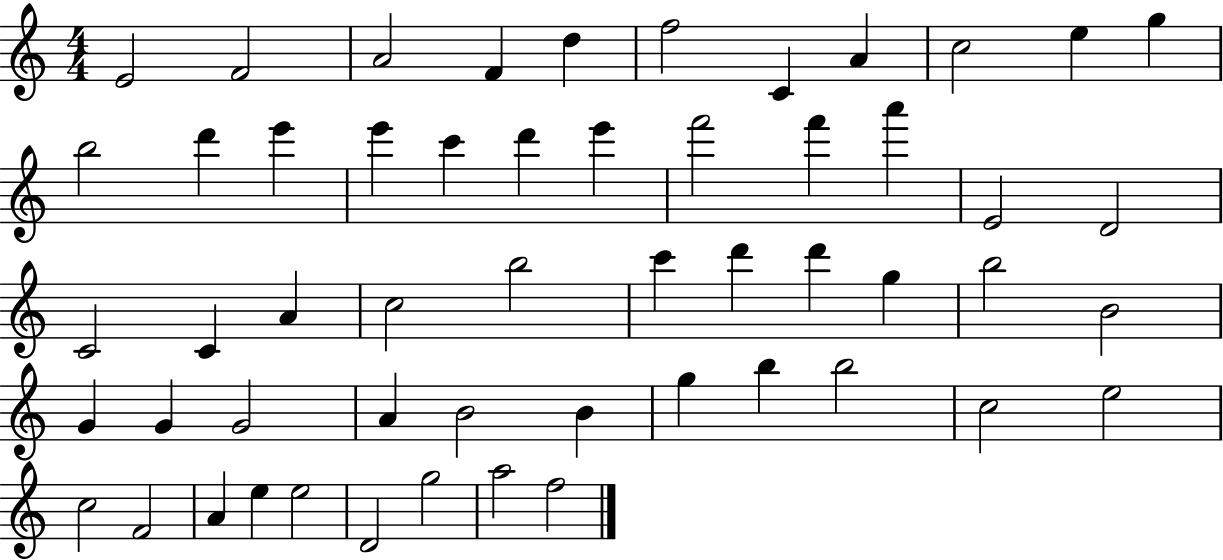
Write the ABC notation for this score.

X:1
T:
M:4/4
L:1/8
K:C
E4 F4 | A4 F2 d2 | f4 C2 A2 | c4 e2 g2 |
b4 d'2 e'2 | e'2 c'2 d'2 e'2 | f'4 f'2 a'2 | E4 D4 |
C4 C2 A2 | c4 b4 | c'2 d'2 d'2 g2 | b4 B4 |
G2 G2 G4 | A2 B4 B2 | g2 b2 b4 | c4 e4 |
c4 F4 | A2 e2 e4 | D4 g4 | a4 f4 |]